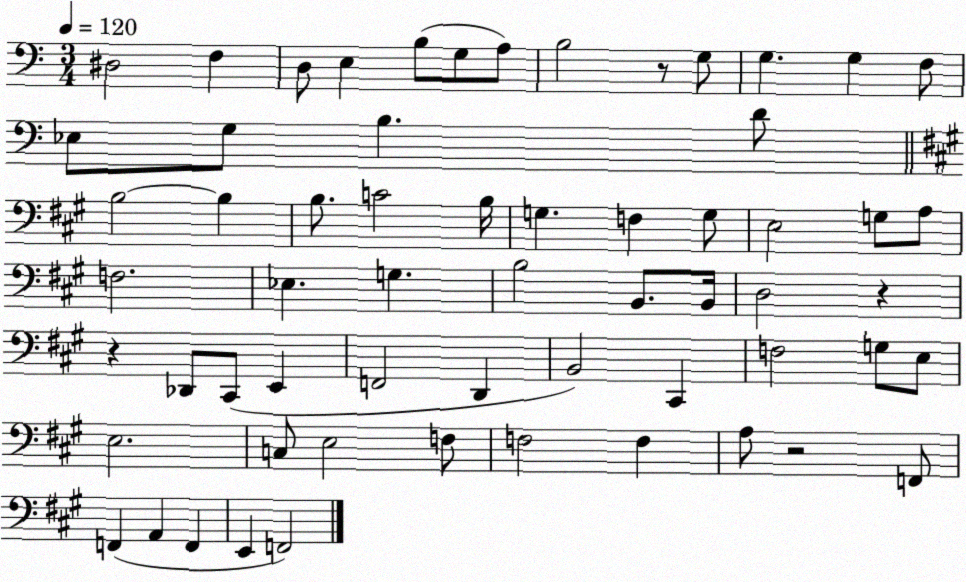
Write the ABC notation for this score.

X:1
T:
M:3/4
L:1/8
Q:1/4=120
K:C clef=bass
^D,4 F,2 | D, E,2 (B, G, A,) | B,4 z G, | G,3 G,2 F, |
_E, G, B,3 D ||
K:A clef=bass
B,4- B,2 | B,3/2 =C4 B,/2 | =G,3 =F,2 =G, | E,4 =G, A, |
=F,6 | _E,3 =G,3 | B,4 B,,3/2 B,,/2 | D,4 z2 |
z2 _D,, (C,, E,,2 | =F,,4 D,,2 | B,,4) C,,2 | =F,4 =G, E, |
E,6 | =C, E,4 =F, | =F,4 =F,2 | A, z4 =F,, |
(=F,,2 A,,2 =F,,2 | E,,2 =F,,4) |]